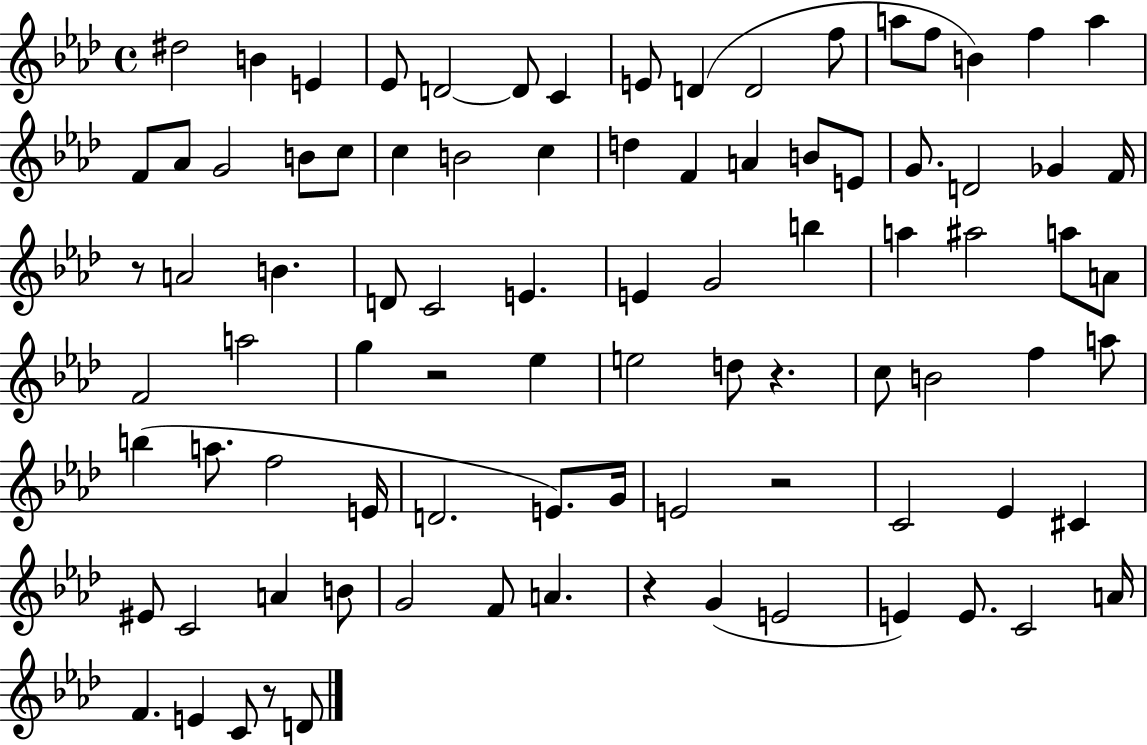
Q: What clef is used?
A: treble